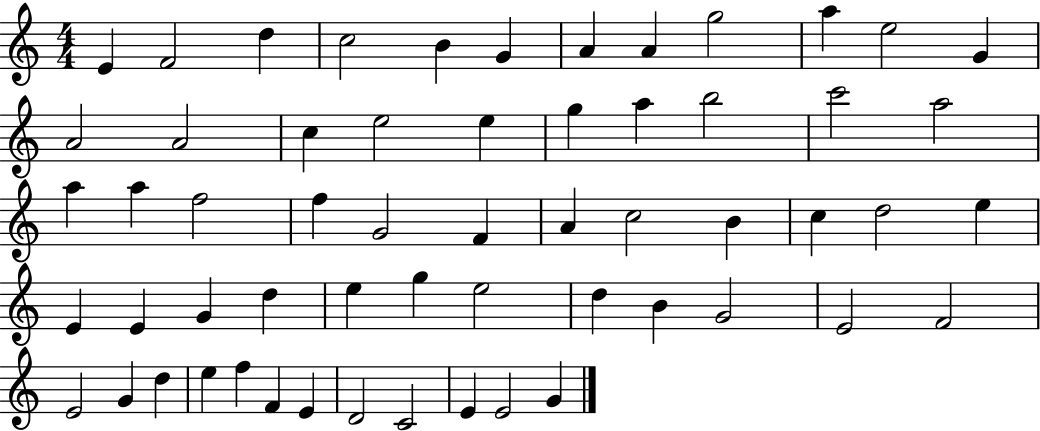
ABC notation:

X:1
T:
M:4/4
L:1/8
K:C
E2 F4 d2 | c4 B2 G2 | A2 A2 g4 | a2 e4 G2 |
A4 A4 | c2 e4 e2 | g2 a2 b4 | c'4 a4 |
a2 a2 f4 | f2 G4 F2 | A2 c4 B2 | c2 d4 e2 |
E2 E2 G2 d2 | e2 g2 e4 | d2 B2 G4 | E4 F4 |
E4 G2 d2 | e2 f2 F2 E2 | D4 C4 | E2 E4 G2 |]